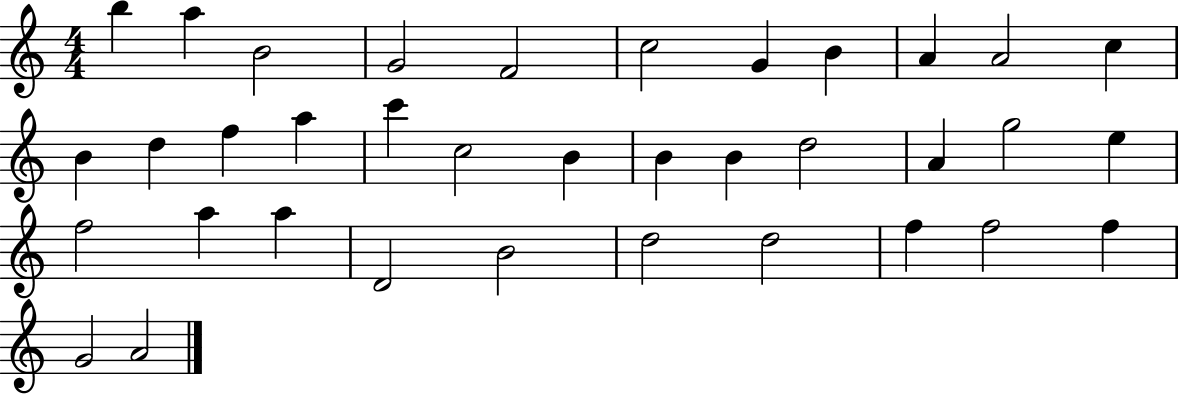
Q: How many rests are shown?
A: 0